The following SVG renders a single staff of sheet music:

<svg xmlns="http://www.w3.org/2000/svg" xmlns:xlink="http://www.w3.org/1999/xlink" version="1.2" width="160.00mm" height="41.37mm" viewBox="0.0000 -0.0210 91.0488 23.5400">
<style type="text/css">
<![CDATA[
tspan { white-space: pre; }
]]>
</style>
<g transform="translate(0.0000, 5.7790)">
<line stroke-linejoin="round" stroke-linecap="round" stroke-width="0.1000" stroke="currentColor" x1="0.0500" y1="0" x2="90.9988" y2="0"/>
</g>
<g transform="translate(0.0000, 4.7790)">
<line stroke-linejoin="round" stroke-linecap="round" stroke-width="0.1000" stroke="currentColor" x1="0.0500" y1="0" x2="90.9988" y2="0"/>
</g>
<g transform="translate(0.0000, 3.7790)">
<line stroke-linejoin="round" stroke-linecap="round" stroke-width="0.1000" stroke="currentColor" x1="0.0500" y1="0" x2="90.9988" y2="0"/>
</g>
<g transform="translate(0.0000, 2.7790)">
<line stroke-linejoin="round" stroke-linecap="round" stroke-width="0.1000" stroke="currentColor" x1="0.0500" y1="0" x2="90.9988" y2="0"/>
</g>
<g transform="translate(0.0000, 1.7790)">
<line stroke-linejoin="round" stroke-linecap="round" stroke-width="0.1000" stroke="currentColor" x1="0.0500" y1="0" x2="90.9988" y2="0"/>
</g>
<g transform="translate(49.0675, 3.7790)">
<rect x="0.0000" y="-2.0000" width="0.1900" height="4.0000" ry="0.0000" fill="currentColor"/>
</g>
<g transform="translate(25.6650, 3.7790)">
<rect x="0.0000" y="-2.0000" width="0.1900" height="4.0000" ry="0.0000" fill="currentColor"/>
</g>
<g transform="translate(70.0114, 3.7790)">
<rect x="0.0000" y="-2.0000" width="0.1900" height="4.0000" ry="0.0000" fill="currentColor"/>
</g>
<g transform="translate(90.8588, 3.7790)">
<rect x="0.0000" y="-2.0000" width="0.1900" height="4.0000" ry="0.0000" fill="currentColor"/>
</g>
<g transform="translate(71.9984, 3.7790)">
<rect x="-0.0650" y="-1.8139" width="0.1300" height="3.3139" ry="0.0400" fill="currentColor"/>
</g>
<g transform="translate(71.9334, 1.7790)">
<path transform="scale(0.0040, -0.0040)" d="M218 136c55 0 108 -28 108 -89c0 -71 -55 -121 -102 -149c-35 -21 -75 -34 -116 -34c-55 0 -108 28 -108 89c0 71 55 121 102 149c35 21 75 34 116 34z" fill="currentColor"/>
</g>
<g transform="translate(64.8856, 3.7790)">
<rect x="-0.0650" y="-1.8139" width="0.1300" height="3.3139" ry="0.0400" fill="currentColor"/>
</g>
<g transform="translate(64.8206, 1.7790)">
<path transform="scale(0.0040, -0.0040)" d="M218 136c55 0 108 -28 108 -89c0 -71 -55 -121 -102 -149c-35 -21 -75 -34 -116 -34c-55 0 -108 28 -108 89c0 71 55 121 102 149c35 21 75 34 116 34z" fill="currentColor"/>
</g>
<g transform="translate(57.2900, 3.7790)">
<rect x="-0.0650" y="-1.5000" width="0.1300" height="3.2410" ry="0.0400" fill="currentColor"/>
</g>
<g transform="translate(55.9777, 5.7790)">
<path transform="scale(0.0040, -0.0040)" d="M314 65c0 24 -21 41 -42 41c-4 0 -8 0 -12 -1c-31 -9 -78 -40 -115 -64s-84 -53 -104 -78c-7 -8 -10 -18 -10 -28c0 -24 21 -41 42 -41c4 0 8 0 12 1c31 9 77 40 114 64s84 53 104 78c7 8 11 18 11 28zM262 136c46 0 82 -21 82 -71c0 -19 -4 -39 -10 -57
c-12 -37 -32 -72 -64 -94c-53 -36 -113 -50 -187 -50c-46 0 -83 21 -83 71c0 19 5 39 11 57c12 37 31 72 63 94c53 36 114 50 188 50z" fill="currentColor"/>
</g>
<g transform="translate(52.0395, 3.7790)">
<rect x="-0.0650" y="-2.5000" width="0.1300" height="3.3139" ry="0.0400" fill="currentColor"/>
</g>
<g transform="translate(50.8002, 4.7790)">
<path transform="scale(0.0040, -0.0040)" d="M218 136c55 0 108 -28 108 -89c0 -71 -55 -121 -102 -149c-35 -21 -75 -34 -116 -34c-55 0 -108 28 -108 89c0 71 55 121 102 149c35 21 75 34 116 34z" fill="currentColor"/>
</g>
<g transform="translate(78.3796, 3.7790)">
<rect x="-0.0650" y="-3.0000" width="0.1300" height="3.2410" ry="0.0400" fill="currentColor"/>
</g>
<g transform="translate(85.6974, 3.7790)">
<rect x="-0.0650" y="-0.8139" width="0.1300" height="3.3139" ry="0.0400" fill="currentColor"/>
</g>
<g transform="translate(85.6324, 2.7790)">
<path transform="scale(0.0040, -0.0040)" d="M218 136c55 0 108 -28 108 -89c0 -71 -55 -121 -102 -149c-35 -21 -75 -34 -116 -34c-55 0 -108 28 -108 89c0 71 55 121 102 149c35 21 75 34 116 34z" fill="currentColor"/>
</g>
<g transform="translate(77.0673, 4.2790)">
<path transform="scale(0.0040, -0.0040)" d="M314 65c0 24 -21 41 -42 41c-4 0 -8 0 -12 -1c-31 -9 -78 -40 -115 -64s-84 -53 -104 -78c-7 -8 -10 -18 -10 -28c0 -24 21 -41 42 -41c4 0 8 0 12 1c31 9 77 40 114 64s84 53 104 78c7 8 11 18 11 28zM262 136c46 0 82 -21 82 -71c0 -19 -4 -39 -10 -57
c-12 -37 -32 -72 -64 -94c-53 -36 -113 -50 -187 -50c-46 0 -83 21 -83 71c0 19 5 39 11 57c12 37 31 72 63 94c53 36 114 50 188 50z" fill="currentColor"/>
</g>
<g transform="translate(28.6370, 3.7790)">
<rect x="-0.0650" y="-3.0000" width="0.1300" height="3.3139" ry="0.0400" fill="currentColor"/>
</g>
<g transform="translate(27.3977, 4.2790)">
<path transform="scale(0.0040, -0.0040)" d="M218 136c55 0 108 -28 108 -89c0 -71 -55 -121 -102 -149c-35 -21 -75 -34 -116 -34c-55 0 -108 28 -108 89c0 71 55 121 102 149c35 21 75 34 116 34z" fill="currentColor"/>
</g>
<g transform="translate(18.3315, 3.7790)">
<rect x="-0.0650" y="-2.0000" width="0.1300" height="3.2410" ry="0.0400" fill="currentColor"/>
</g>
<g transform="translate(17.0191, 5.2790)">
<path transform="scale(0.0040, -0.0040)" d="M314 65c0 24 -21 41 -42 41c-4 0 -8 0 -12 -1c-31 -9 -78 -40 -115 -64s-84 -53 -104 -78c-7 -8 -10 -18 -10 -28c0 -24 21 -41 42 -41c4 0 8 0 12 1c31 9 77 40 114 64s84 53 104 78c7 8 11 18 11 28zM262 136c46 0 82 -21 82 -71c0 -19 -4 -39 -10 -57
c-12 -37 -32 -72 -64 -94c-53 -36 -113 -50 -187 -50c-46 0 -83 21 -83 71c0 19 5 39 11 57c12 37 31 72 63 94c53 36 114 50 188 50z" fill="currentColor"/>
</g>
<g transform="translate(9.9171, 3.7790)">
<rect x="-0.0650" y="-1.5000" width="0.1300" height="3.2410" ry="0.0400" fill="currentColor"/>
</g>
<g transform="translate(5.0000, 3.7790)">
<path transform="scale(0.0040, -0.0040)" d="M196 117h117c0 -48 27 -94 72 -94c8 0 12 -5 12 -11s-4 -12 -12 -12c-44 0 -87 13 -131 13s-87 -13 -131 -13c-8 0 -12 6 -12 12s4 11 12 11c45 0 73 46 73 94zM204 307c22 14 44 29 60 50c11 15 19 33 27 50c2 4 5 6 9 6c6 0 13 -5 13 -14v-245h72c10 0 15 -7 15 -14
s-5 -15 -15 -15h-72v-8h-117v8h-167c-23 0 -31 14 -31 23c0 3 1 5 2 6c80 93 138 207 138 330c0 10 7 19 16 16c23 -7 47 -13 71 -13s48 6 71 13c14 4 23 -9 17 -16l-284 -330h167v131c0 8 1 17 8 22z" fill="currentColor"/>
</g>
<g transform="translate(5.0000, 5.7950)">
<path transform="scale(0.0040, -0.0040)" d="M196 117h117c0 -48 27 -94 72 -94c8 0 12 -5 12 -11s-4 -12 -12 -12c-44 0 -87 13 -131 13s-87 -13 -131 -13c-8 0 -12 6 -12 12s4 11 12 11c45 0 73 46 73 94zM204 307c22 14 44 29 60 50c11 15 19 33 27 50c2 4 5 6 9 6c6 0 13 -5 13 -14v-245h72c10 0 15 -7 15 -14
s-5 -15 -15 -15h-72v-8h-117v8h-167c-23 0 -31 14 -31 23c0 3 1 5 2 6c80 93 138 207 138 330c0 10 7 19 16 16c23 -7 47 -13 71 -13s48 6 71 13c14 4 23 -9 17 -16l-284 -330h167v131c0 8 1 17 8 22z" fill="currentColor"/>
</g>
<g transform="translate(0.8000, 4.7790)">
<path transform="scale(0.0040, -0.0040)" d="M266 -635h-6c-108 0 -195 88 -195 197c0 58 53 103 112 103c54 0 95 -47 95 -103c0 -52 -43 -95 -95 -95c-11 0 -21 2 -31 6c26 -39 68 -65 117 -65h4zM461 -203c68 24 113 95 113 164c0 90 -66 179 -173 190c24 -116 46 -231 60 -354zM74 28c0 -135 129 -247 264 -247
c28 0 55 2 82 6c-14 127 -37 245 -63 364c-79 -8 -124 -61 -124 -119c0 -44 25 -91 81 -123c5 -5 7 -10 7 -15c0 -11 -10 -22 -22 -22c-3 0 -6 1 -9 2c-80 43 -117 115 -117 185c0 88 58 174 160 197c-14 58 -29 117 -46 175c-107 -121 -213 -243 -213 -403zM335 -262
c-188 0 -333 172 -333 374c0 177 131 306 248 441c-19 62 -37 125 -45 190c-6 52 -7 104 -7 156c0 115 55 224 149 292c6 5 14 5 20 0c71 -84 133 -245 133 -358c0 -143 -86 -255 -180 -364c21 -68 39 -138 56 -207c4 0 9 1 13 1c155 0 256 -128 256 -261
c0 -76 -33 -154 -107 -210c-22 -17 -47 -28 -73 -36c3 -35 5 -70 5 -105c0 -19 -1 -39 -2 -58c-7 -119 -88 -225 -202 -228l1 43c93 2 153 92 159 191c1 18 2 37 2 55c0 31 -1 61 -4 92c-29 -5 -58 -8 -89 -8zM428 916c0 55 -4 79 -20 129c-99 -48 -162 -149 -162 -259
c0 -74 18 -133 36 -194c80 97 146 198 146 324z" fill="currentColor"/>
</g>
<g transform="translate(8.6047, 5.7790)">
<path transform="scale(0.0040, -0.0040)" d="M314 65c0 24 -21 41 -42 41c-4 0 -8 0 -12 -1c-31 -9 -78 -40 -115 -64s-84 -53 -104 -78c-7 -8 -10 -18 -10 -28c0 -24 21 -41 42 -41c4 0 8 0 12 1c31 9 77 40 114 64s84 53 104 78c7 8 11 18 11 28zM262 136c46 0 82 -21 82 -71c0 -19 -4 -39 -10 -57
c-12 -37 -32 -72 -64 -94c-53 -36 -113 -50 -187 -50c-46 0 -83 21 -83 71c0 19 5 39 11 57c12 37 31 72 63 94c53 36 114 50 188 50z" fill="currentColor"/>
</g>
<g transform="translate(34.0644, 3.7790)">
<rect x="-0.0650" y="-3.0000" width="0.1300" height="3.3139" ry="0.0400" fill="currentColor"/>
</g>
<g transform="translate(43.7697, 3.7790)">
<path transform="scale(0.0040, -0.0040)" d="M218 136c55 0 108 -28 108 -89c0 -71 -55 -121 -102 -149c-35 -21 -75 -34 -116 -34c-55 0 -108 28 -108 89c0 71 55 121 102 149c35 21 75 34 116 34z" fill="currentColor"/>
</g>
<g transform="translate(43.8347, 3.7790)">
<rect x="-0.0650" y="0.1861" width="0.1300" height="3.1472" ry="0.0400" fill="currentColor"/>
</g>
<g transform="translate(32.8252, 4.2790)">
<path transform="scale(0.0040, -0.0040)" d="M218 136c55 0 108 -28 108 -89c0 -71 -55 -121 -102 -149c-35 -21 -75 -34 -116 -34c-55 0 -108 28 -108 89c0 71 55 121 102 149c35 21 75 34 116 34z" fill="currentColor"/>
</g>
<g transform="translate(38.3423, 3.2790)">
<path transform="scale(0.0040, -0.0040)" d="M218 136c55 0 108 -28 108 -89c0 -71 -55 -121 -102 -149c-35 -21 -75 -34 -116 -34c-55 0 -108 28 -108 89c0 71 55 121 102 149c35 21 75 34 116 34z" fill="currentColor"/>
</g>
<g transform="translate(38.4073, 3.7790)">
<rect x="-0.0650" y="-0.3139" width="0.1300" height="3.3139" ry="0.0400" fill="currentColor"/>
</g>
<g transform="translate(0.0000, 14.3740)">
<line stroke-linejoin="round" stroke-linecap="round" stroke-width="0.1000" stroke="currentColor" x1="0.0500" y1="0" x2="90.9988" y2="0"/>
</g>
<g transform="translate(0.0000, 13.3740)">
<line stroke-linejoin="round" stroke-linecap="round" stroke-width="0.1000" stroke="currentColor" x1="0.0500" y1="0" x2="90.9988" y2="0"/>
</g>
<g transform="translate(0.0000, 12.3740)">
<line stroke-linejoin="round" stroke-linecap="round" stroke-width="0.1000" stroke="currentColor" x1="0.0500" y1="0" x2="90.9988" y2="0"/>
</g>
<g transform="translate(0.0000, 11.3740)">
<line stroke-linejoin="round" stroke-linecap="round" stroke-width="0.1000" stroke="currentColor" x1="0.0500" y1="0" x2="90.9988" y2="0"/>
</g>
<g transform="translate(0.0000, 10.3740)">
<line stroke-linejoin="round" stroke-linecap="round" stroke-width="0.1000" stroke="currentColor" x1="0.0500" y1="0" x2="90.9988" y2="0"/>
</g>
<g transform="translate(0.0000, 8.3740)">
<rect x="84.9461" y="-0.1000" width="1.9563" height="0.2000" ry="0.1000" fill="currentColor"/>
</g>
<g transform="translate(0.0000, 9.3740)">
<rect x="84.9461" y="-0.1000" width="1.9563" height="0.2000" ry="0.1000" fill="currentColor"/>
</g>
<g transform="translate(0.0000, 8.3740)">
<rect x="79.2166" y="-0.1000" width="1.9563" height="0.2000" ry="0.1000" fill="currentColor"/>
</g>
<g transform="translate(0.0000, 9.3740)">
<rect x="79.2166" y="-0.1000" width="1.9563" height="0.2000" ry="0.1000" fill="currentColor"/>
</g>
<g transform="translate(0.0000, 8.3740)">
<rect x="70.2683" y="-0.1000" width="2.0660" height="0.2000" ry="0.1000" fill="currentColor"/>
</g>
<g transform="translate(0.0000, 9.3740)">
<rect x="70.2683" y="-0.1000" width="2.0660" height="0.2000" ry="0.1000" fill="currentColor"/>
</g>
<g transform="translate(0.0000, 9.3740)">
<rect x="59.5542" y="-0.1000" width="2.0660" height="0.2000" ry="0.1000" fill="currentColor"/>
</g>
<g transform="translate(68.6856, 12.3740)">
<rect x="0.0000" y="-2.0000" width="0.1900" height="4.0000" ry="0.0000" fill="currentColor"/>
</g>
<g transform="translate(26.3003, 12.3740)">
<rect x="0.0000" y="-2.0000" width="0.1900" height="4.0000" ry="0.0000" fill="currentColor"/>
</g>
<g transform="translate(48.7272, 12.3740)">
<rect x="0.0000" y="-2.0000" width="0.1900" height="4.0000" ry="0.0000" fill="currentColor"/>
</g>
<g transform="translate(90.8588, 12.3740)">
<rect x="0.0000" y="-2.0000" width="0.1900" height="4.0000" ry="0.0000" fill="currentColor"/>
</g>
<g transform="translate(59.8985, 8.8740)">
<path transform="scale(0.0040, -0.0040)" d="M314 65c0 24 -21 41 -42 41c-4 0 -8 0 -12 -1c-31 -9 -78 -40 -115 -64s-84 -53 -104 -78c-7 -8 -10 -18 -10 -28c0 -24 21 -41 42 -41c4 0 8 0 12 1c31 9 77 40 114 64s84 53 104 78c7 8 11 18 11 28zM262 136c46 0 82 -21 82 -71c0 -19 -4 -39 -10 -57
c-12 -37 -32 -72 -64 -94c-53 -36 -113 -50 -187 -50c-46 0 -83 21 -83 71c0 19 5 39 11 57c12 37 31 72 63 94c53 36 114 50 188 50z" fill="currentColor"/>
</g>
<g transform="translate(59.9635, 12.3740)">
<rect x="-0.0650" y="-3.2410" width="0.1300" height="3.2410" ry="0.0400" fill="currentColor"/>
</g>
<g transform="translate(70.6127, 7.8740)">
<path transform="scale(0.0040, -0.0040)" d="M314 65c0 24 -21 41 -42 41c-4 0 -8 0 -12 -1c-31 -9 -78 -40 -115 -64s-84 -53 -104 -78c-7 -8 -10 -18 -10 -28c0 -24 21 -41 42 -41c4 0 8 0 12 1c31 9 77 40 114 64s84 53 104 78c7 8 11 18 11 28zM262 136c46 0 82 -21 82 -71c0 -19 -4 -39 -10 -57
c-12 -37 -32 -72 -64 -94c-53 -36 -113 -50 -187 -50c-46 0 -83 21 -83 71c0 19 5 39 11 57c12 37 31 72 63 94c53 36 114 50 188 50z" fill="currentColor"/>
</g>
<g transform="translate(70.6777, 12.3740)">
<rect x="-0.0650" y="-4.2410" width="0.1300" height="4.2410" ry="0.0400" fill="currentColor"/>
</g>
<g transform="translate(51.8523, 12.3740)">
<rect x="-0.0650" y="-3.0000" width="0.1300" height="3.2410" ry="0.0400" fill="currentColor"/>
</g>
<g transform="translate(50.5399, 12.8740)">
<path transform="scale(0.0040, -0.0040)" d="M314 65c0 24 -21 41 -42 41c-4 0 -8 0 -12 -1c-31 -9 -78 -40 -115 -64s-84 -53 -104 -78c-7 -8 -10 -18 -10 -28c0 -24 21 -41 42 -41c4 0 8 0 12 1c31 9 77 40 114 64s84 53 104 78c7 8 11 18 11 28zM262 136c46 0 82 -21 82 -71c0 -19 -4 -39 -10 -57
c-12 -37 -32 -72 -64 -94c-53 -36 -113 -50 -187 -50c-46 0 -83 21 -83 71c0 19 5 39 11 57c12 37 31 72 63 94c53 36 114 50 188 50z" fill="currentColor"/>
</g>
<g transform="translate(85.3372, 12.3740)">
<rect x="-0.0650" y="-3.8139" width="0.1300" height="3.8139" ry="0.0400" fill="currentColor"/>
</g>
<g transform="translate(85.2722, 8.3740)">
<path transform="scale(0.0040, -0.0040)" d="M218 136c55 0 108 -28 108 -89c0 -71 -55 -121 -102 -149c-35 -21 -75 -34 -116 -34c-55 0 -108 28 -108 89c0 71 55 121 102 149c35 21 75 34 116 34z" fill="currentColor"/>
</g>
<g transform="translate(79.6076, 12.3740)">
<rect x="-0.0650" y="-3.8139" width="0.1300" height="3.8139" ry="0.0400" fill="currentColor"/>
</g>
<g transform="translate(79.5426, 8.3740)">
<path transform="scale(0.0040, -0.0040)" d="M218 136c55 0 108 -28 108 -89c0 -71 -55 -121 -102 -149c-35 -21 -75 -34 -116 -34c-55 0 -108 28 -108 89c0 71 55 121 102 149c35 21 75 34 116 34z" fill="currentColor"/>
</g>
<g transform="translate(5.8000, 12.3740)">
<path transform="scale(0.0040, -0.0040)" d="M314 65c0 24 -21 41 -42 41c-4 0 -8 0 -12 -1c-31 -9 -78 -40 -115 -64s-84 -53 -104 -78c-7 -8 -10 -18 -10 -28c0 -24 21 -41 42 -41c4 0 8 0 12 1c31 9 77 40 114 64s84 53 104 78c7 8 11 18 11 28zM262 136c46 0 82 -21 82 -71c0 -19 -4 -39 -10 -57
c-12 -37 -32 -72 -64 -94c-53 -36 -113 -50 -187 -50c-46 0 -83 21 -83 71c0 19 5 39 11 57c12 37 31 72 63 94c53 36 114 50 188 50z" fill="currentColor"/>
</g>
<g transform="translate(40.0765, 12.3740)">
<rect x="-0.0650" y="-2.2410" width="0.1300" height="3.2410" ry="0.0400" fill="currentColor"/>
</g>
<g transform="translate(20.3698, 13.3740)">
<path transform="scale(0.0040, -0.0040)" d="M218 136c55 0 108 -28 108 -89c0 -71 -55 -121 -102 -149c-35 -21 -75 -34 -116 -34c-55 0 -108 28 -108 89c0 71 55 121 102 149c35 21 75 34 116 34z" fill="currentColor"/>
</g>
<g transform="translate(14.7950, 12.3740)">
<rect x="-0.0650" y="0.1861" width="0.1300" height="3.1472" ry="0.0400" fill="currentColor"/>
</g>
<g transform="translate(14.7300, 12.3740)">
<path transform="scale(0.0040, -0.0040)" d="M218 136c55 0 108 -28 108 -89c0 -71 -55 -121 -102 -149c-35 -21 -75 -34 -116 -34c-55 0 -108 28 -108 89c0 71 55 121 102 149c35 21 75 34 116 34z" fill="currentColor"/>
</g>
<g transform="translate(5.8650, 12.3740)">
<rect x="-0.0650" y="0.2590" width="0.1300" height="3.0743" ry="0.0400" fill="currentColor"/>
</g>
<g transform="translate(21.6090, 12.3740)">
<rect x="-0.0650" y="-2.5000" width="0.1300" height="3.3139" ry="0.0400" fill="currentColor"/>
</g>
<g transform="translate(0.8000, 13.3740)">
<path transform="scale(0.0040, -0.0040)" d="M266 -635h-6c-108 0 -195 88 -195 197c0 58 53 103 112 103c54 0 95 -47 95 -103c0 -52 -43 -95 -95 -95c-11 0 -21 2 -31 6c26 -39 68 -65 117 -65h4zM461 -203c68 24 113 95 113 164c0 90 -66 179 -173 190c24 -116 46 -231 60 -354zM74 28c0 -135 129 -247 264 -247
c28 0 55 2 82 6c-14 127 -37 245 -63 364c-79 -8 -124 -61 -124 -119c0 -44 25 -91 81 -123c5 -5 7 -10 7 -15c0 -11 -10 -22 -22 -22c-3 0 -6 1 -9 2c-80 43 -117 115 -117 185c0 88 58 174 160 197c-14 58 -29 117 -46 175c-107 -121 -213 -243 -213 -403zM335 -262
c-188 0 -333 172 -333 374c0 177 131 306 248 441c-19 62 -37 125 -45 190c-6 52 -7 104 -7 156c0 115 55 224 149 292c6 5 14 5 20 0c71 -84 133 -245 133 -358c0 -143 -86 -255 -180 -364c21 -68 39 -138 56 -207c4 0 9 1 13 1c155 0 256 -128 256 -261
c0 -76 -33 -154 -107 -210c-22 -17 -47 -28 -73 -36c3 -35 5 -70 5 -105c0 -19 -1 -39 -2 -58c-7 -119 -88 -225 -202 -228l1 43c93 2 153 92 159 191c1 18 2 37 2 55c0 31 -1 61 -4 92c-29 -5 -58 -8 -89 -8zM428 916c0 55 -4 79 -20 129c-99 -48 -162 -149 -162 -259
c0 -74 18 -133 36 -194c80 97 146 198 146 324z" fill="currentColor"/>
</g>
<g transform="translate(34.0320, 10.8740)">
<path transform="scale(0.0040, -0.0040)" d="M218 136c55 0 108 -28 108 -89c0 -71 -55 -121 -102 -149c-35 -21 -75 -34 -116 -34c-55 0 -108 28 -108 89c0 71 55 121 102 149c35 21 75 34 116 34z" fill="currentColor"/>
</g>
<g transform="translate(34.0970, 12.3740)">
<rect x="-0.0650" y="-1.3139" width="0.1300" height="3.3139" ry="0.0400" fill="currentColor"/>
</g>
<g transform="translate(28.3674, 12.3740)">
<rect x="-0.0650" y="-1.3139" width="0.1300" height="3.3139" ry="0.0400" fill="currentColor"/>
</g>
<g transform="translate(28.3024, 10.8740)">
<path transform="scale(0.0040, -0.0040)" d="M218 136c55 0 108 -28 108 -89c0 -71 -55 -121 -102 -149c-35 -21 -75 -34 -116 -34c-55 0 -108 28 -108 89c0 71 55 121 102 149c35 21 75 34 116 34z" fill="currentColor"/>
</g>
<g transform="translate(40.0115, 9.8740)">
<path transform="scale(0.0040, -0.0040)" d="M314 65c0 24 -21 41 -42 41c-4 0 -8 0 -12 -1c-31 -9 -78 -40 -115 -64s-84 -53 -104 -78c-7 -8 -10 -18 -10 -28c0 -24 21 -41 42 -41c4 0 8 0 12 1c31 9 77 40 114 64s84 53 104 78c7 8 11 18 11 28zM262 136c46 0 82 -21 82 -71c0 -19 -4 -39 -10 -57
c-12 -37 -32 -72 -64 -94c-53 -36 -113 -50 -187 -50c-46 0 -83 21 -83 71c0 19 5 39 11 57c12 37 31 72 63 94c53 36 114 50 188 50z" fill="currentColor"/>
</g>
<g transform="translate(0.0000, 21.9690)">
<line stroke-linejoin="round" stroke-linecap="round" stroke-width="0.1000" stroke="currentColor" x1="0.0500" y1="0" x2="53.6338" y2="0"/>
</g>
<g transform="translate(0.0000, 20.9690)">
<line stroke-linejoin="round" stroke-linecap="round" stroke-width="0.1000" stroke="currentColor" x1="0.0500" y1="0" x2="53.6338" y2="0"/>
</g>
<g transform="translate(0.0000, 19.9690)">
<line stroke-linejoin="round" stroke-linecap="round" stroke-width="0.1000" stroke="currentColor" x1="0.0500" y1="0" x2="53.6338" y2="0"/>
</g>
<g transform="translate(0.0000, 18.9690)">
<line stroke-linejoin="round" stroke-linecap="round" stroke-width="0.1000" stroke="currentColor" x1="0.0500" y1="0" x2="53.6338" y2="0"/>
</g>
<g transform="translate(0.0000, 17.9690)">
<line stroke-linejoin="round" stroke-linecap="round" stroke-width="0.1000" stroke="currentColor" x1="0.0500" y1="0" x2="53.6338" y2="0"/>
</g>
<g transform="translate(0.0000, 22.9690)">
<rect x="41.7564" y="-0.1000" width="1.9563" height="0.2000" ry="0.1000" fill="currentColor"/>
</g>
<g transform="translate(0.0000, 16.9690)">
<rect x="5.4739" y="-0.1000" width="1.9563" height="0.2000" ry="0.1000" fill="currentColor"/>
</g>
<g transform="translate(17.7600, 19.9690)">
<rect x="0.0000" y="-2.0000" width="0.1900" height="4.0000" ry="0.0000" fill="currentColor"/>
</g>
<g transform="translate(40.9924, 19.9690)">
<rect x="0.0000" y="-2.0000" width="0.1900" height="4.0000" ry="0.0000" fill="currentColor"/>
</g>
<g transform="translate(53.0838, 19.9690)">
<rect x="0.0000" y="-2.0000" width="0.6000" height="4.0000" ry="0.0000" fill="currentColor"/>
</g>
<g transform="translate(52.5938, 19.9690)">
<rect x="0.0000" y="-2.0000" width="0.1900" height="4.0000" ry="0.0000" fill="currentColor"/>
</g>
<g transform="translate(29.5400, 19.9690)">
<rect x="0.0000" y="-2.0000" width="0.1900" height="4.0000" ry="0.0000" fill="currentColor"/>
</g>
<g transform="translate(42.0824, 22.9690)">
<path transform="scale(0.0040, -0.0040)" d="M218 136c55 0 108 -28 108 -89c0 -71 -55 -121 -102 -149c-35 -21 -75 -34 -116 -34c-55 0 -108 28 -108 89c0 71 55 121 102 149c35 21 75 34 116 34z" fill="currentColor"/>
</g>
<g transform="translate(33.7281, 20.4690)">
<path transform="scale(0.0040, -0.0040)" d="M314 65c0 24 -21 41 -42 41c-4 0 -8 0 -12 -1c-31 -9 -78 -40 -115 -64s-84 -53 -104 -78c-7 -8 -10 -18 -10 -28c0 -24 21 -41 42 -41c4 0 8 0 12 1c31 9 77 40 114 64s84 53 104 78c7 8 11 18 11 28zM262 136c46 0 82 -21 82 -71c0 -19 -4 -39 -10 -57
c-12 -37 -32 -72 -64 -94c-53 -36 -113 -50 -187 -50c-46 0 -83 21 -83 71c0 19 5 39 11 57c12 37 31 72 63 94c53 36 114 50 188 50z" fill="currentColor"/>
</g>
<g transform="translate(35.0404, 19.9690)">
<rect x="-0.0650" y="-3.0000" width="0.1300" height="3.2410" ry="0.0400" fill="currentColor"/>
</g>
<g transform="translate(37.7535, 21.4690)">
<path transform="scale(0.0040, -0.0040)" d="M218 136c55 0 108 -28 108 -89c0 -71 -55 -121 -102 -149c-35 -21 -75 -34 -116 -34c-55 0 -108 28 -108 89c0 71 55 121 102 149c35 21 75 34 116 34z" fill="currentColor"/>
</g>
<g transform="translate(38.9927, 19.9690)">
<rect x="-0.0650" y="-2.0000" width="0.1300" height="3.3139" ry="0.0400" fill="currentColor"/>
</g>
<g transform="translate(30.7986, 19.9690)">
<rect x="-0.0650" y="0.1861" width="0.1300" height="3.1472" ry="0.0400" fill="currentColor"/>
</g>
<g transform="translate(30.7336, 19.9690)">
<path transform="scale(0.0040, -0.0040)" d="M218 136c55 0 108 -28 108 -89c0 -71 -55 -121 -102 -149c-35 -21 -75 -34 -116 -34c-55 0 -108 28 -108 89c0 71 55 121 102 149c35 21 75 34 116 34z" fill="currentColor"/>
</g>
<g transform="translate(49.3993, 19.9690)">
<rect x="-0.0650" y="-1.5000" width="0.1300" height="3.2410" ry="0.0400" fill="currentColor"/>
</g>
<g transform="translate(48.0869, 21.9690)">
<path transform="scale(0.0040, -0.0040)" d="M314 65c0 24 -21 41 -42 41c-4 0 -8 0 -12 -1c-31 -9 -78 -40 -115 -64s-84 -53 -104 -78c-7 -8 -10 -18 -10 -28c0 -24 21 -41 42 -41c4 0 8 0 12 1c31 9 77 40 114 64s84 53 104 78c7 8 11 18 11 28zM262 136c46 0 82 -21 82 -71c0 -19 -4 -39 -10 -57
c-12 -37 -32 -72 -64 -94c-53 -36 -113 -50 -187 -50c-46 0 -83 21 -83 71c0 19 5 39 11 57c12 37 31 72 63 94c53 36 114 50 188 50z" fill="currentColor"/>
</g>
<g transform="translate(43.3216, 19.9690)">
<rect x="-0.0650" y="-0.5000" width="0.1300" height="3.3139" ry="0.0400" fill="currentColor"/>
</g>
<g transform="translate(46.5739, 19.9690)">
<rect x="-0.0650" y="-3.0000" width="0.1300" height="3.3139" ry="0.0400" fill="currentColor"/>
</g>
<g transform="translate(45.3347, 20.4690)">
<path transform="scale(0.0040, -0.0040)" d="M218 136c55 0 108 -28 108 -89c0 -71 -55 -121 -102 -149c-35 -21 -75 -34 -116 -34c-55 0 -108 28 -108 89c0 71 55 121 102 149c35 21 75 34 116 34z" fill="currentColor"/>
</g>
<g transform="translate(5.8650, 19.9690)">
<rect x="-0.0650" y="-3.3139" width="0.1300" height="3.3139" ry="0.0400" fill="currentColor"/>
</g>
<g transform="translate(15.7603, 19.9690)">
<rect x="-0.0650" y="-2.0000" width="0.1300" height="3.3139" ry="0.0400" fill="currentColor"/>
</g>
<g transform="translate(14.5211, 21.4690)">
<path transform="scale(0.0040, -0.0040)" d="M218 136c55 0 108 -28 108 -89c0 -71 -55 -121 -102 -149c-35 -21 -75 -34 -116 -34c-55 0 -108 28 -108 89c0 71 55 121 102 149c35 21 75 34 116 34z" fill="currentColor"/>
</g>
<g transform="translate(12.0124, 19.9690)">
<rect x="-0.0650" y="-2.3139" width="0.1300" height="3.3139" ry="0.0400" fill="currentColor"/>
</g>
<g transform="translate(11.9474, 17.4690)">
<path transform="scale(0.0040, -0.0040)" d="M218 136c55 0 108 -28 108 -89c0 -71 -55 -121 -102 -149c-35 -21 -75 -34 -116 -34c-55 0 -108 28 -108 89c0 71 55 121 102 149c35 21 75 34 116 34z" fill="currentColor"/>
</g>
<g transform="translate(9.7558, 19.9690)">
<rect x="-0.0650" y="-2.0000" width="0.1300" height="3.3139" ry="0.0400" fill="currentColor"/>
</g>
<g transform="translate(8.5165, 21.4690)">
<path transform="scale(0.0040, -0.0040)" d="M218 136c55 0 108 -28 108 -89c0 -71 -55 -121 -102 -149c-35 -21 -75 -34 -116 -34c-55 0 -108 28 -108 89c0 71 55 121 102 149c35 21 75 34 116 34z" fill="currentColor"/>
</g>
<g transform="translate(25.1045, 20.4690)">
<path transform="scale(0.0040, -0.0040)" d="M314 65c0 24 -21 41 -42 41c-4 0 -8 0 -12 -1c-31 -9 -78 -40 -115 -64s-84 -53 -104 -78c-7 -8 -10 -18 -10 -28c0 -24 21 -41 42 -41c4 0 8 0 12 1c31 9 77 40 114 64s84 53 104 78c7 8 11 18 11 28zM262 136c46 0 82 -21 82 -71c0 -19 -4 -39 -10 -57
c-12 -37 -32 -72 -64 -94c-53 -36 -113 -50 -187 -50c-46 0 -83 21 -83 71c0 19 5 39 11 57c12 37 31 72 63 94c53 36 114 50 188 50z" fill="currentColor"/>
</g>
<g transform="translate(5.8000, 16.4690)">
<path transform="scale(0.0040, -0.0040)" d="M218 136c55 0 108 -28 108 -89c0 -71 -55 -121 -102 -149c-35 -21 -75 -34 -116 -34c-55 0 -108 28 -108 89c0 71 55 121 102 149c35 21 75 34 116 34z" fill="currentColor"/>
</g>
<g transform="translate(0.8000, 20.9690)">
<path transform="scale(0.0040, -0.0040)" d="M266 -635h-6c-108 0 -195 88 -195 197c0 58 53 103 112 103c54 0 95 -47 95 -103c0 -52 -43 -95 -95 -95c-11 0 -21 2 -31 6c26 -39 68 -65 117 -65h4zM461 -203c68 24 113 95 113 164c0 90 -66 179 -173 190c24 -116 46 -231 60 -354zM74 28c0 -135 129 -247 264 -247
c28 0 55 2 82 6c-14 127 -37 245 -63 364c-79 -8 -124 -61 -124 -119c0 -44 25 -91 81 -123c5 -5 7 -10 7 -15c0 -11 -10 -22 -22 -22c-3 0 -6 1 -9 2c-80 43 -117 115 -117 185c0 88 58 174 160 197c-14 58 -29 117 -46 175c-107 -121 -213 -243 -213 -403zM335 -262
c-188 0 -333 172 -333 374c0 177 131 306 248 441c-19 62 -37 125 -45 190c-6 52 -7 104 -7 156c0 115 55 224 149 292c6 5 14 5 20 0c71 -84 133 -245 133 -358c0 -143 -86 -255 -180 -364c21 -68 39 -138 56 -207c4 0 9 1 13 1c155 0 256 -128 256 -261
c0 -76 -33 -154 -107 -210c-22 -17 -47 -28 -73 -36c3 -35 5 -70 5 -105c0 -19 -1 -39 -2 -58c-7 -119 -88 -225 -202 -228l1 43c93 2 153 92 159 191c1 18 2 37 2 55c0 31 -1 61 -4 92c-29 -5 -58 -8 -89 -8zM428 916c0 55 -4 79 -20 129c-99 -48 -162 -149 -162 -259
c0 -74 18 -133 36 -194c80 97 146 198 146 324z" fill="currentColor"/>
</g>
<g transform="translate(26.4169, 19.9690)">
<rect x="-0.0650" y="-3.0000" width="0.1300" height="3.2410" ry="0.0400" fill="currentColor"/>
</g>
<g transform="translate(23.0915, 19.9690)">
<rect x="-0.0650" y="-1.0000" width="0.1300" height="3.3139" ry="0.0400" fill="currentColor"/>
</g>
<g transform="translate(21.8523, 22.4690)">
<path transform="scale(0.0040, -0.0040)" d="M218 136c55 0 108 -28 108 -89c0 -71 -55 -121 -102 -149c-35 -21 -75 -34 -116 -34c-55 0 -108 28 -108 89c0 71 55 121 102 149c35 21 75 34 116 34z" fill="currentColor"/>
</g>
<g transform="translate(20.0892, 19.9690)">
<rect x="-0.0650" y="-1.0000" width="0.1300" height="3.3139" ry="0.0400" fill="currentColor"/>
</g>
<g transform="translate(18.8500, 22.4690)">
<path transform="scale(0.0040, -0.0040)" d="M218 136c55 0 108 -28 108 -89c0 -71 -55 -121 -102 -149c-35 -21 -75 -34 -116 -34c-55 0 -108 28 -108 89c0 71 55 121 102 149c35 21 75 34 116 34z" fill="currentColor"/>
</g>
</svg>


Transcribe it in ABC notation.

X:1
T:
M:4/4
L:1/8
K:C
E4 F4 | A2 A2 c2 B2 | G2 E4 f2 | f2 A4 d2 |
B4 B2 G2 | e2 e2 g4 | A4 b4 | d'4 c'2 c'2 |
b2 F2 g2 F2 | D2 D2 A4 | B2 A4 F2 | C2 A2 E4 |]